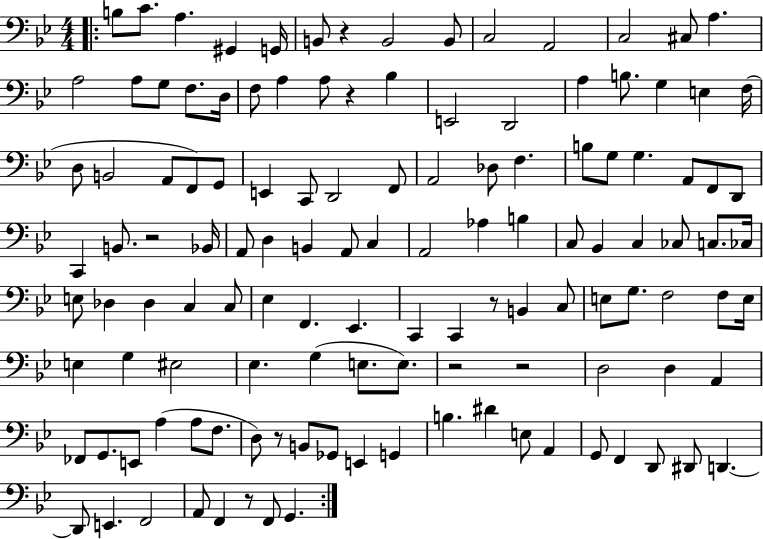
B3/e C4/e. A3/q. G#2/q G2/s B2/e R/q B2/h B2/e C3/h A2/h C3/h C#3/e A3/q. A3/h A3/e G3/e F3/e. D3/s F3/e A3/q A3/e R/q Bb3/q E2/h D2/h A3/q B3/e. G3/q E3/q F3/s D3/e B2/h A2/e F2/e G2/e E2/q C2/e D2/h F2/e A2/h Db3/e F3/q. B3/e G3/e G3/q. A2/e F2/e D2/e C2/q B2/e. R/h Bb2/s A2/e D3/q B2/q A2/e C3/q A2/h Ab3/q B3/q C3/e Bb2/q C3/q Cb3/e C3/e. Cb3/s E3/e Db3/q Db3/q C3/q C3/e Eb3/q F2/q. Eb2/q. C2/q C2/q R/e B2/q C3/e E3/e G3/e. F3/h F3/e E3/s E3/q G3/q E#3/h Eb3/q. G3/q E3/e. E3/e. R/h R/h D3/h D3/q A2/q Fb2/e G2/e. E2/e A3/q A3/e F3/e. D3/e R/e B2/e Gb2/e E2/q G2/q B3/q. D#4/q E3/e A2/q G2/e F2/q D2/e D#2/e D2/q. D2/e E2/q. F2/h A2/e F2/q R/e F2/e G2/q.